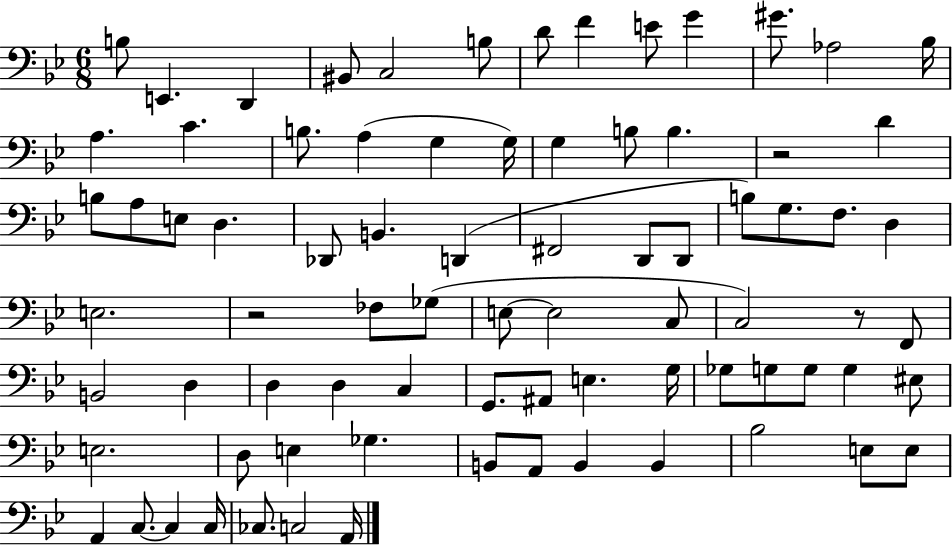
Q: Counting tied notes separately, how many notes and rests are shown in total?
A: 80